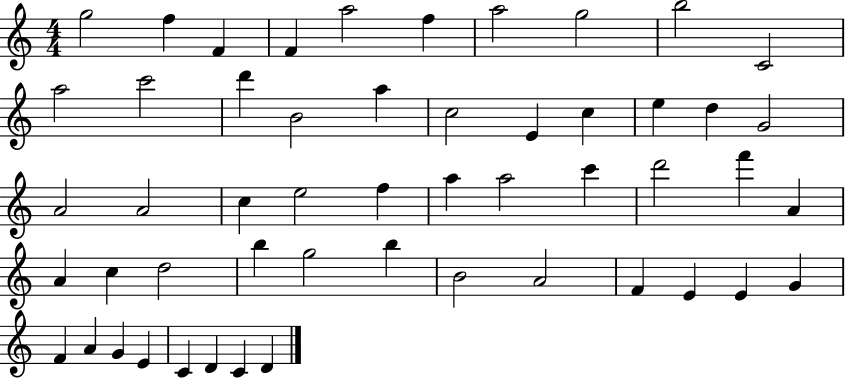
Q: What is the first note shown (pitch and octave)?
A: G5